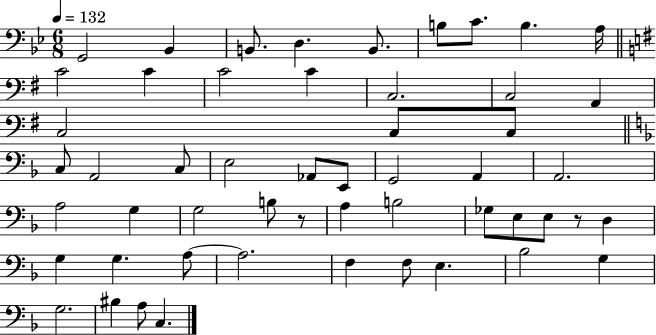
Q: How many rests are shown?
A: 2